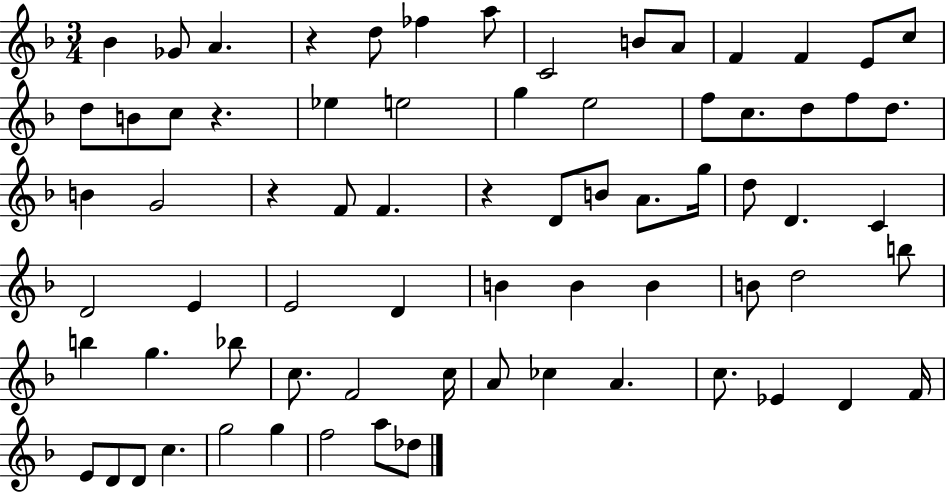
{
  \clef treble
  \numericTimeSignature
  \time 3/4
  \key f \major
  bes'4 ges'8 a'4. | r4 d''8 fes''4 a''8 | c'2 b'8 a'8 | f'4 f'4 e'8 c''8 | \break d''8 b'8 c''8 r4. | ees''4 e''2 | g''4 e''2 | f''8 c''8. d''8 f''8 d''8. | \break b'4 g'2 | r4 f'8 f'4. | r4 d'8 b'8 a'8. g''16 | d''8 d'4. c'4 | \break d'2 e'4 | e'2 d'4 | b'4 b'4 b'4 | b'8 d''2 b''8 | \break b''4 g''4. bes''8 | c''8. f'2 c''16 | a'8 ces''4 a'4. | c''8. ees'4 d'4 f'16 | \break e'8 d'8 d'8 c''4. | g''2 g''4 | f''2 a''8 des''8 | \bar "|."
}